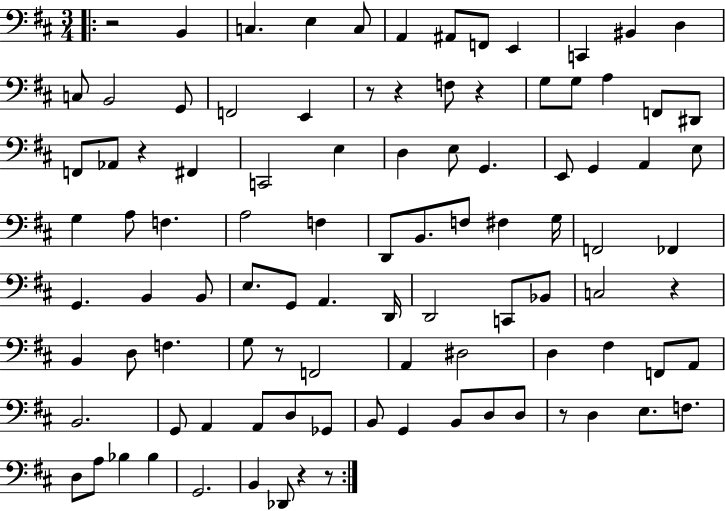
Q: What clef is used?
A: bass